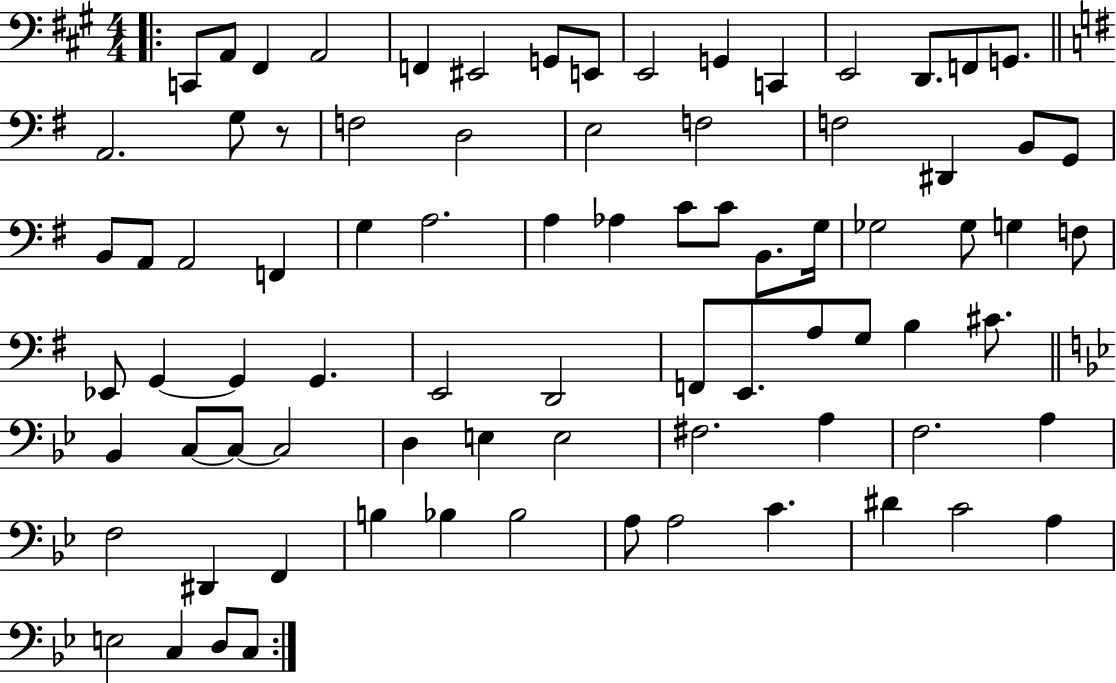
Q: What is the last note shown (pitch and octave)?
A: C3